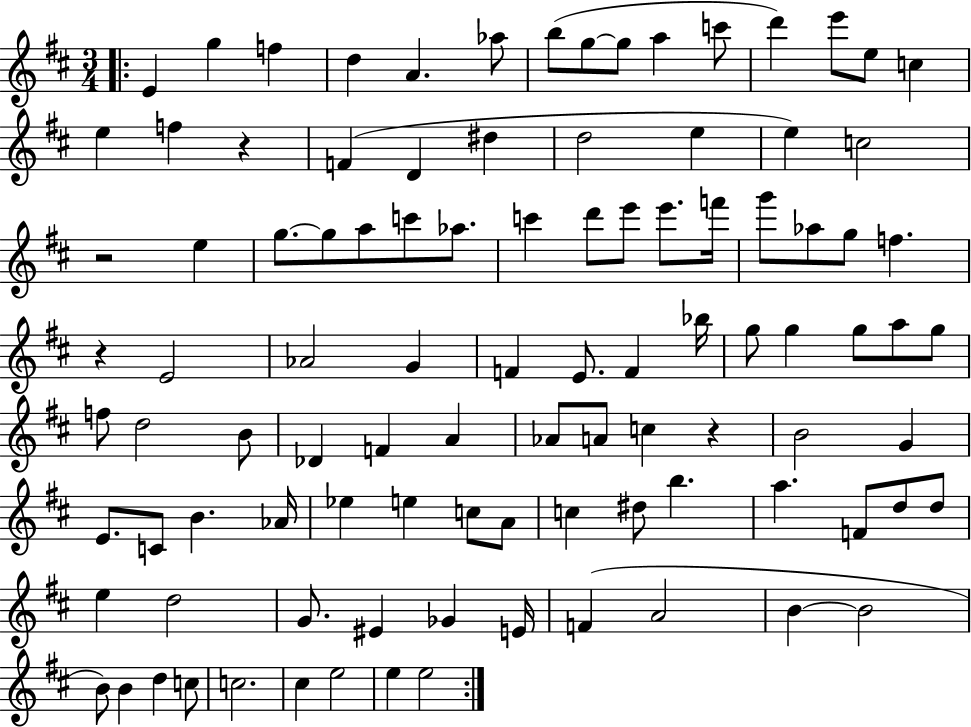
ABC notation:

X:1
T:
M:3/4
L:1/8
K:D
|: E2 g2 =f2 | d2 A3 _a | (b g- g a2 =c' | d'2) e' e =c2 |
e2 =f2 z2 | (=F2 D2 ^d2 | d4 e2 | e2) =c4 |
z4 e2 | g3/2- g a =c' _a3/2 | =c'2 d' e' e'3/2 =f'/2 | g' _a g =f3 |
z2 E4 | _A4 G2 | =F2 E3/2 =F2 _b/2 | g g2 g a g |
=f d4 B | _D2 =F2 A2 | _A =A =c2 z2 | B4 G2 |
E3/2 =C B3 _A/2 | _e2 =e2 =c A | =c2 ^d b3 | a3 =F d d |
e2 d4 | G3/2 ^E2 _G2 =E/2 | (=F2 A4 | B2- B4 |
B) B2 d2 =c | =c6 | c2 e4 | e2 e4 :|